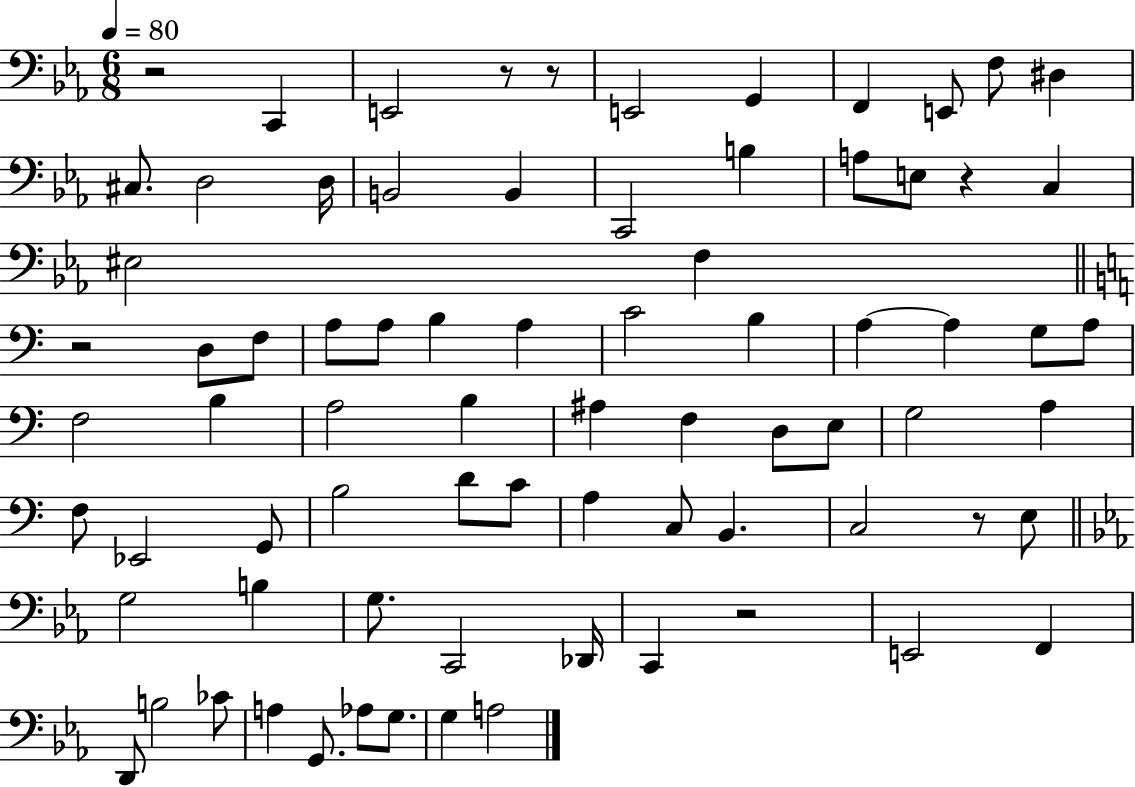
R/h C2/q E2/h R/e R/e E2/h G2/q F2/q E2/e F3/e D#3/q C#3/e. D3/h D3/s B2/h B2/q C2/h B3/q A3/e E3/e R/q C3/q E#3/h F3/q R/h D3/e F3/e A3/e A3/e B3/q A3/q C4/h B3/q A3/q A3/q G3/e A3/e F3/h B3/q A3/h B3/q A#3/q F3/q D3/e E3/e G3/h A3/q F3/e Eb2/h G2/e B3/h D4/e C4/e A3/q C3/e B2/q. C3/h R/e E3/e G3/h B3/q G3/e. C2/h Db2/s C2/q R/h E2/h F2/q D2/e B3/h Cb4/e A3/q G2/e. Ab3/e G3/e. G3/q A3/h